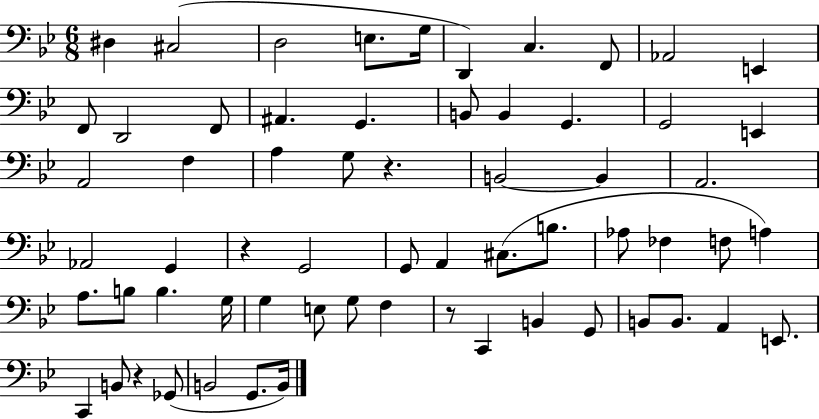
X:1
T:
M:6/8
L:1/8
K:Bb clef=bass
^D,2 (^C,4 | D,4 =E,3/2 G,/2 | D,,2) C,3 F,, | _A,,4 =E,,2 |
F,, D,,4 F,, | ^A,,3 G,,3 | =B,, =B,,2 G,,3 | G,,4 =E,,2 |
A,,4 F,2 | A,2 G, z3 | =B,,4- =B,,2 | A,,6 |
_A,,4 G,,2 | z2 G,,4 | G,, A,,2 (^C,3/2 =B,3/2 | _A, _F,2 =F, =A,2) |
A,3/2 =B, =B,3 G,/2 | G,2 =E, G, F,2 | z C,,2 =B,,2 G,, | =B,, =B,,3/2 A,,2 =E,,3/2 |
C,,2 =B,, z2 (_G,, | =B,,4 G,,3/2 =B,,/2) |]